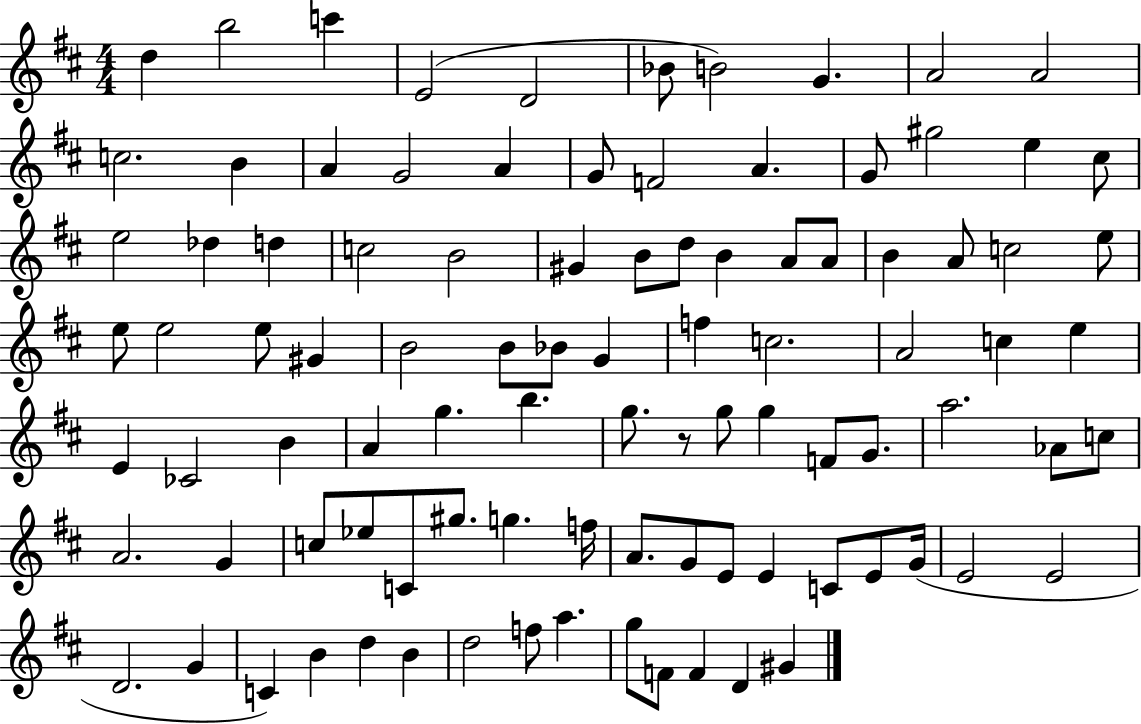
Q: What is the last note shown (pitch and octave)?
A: G#4